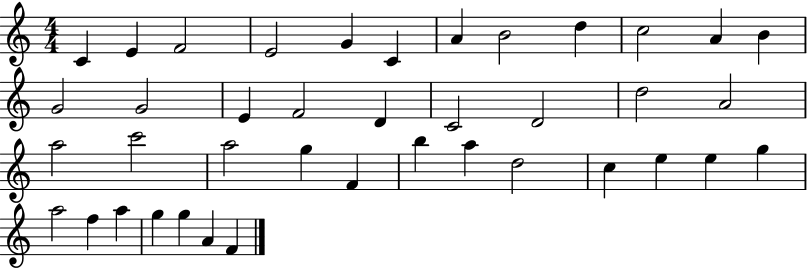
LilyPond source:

{
  \clef treble
  \numericTimeSignature
  \time 4/4
  \key c \major
  c'4 e'4 f'2 | e'2 g'4 c'4 | a'4 b'2 d''4 | c''2 a'4 b'4 | \break g'2 g'2 | e'4 f'2 d'4 | c'2 d'2 | d''2 a'2 | \break a''2 c'''2 | a''2 g''4 f'4 | b''4 a''4 d''2 | c''4 e''4 e''4 g''4 | \break a''2 f''4 a''4 | g''4 g''4 a'4 f'4 | \bar "|."
}